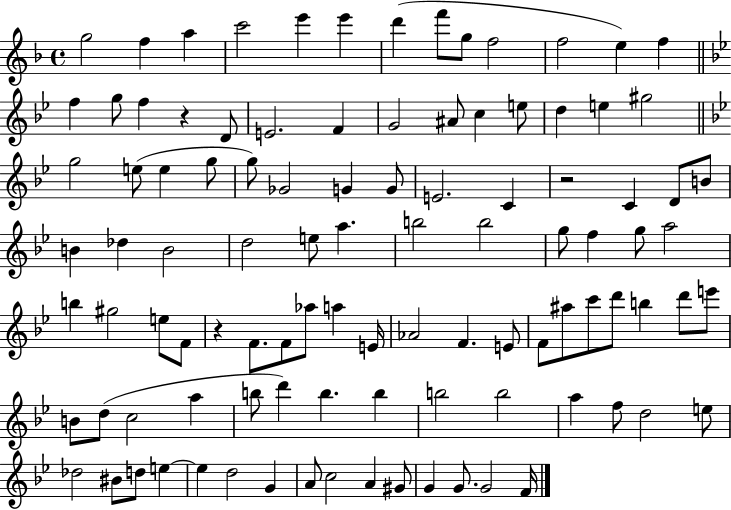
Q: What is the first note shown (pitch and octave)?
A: G5